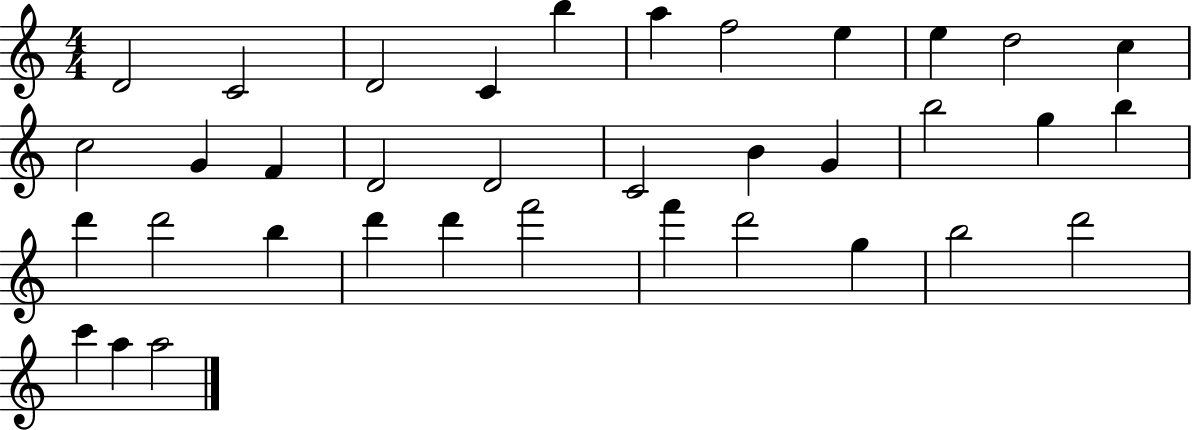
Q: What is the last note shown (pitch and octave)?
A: A5